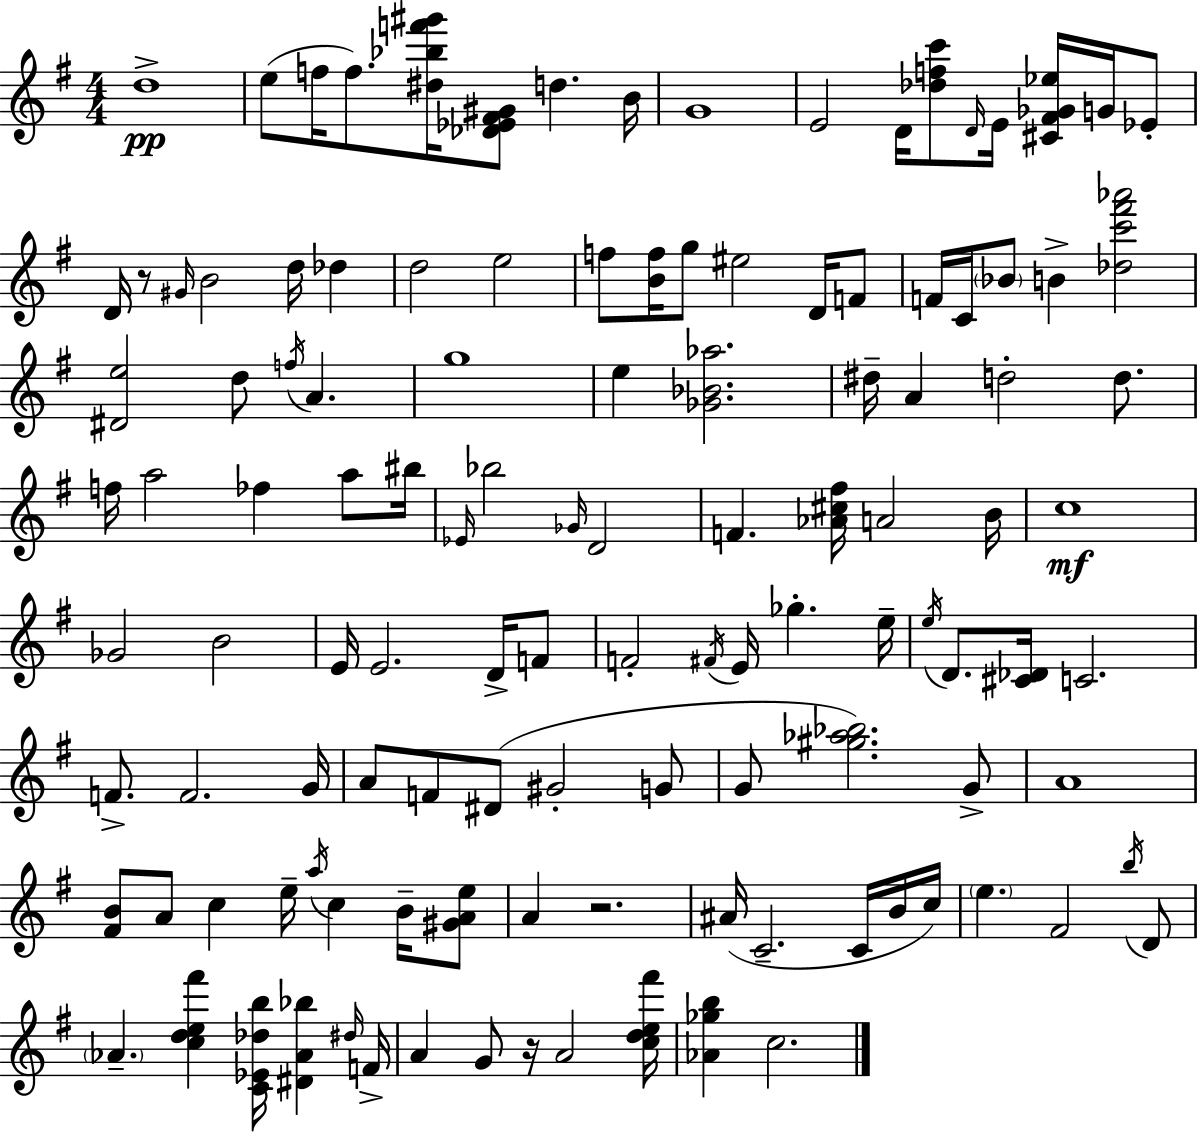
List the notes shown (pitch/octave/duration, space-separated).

D5/w E5/e F5/s F5/e. [D#5,Bb5,F6,G#6]/s [Db4,Eb4,F#4,G#4]/e D5/q. B4/s G4/w E4/h D4/s [Db5,F5,C6]/e {D4/s} E4/s [C#4,F#4,Gb4,Eb5]/s G4/s Eb4/e D4/s R/e {G#4/s} B4/h D5/s Db5/q D5/h E5/h F5/e [B4,F5]/s G5/e E#5/h D4/s F4/e F4/s C4/s Bb4/e B4/q [Db5,C6,F#6,Ab6]/h [D#4,E5]/h D5/e {F5/s} A4/q. G5/w E5/q [Gb4,Bb4,Ab5]/h. D#5/s A4/q D5/h D5/e. F5/s A5/h Fb5/q A5/e B#5/s {Eb4/s} Bb5/h {Gb4/s} D4/h F4/q. [Ab4,C#5,F#5]/s A4/h B4/s C5/w Gb4/h B4/h E4/s E4/h. D4/s F4/e F4/h {F#4/s} E4/s Gb5/q. E5/s {E5/s} D4/e. [C#4,Db4]/s C4/h. F4/e. F4/h. G4/s A4/e F4/e D#4/e G#4/h G4/e G4/e [G#5,Ab5,Bb5]/h. G4/e A4/w [F#4,B4]/e A4/e C5/q E5/s {A5/s} C5/q B4/s [G#4,A4,E5]/e A4/q R/h. A#4/s C4/h. C4/s B4/s C5/s E5/q. F#4/h {B5/s} D4/e Ab4/q. [C5,D5,E5,F#6]/q [C4,Eb4,Db5,B5]/s [D#4,Ab4,Bb5]/q {D#5/s} F4/s A4/q G4/e R/s A4/h [C5,D5,E5,F#6]/s [Ab4,Gb5,B5]/q C5/h.